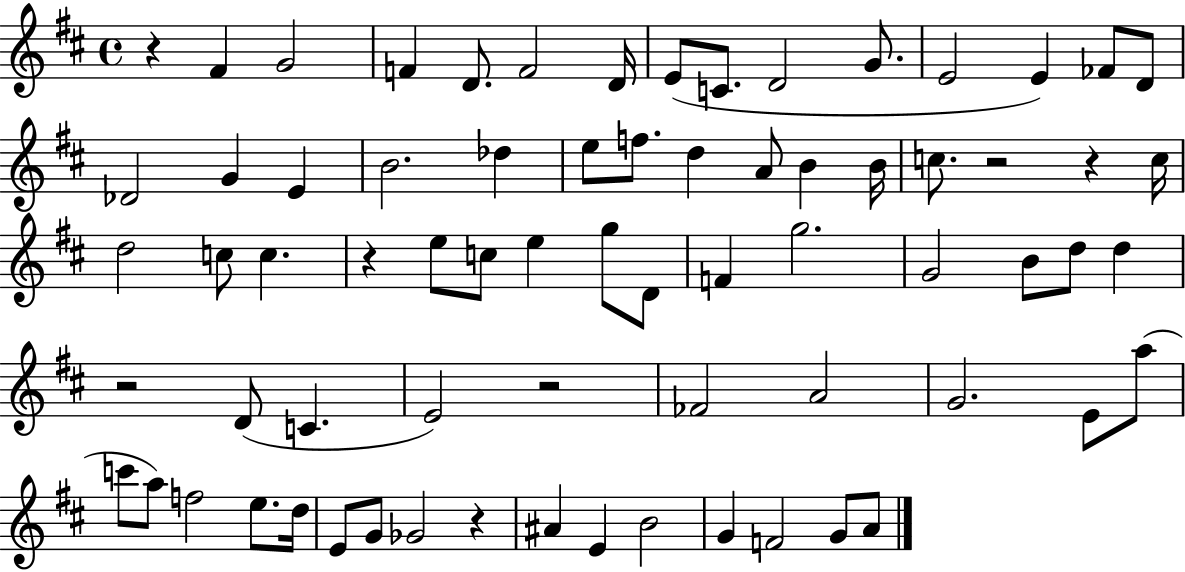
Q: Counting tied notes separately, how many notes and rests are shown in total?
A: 71